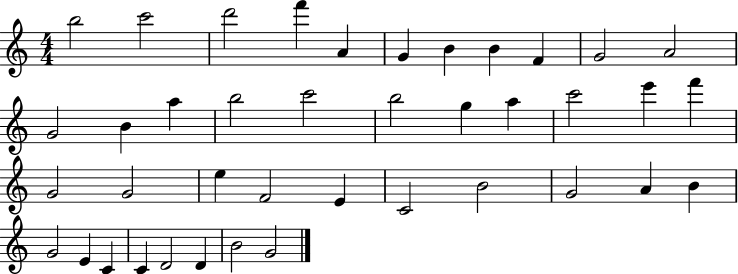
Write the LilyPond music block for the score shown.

{
  \clef treble
  \numericTimeSignature
  \time 4/4
  \key c \major
  b''2 c'''2 | d'''2 f'''4 a'4 | g'4 b'4 b'4 f'4 | g'2 a'2 | \break g'2 b'4 a''4 | b''2 c'''2 | b''2 g''4 a''4 | c'''2 e'''4 f'''4 | \break g'2 g'2 | e''4 f'2 e'4 | c'2 b'2 | g'2 a'4 b'4 | \break g'2 e'4 c'4 | c'4 d'2 d'4 | b'2 g'2 | \bar "|."
}